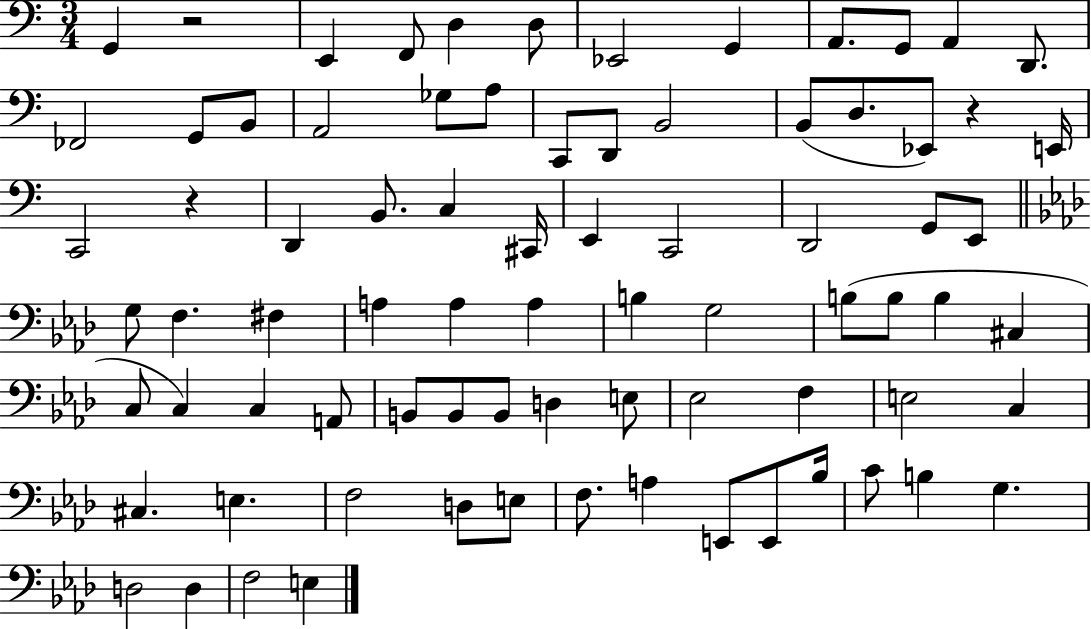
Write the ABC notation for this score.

X:1
T:
M:3/4
L:1/8
K:C clef=bass
G,,2 z4 | E,,2 F,, D,2 D, | _E,,4 G,,2 | A,,3/2 G,, A,,2 D,,3/2 |
_F,,4 G,, B,, | A,,4 _G, A, | C,, D,, B,,4 | (B,, D,3/2 _E,,) z2 =E,,/2 |
C,,4 z2 | D,,2 B,,3/2 C,2 ^C,,/2 | E,,2 C,,4 | D,,4 G,, E,, ||
K:Ab clef=bass
G, F,3 ^F,2 | =A,2 =A,2 =A,2 | =B,2 G,4 | (=B, =B, =B,2 ^C,2 |
C, C,2) C,2 =A,, | =B,, =B,, =B,, =D,2 =E, | E,4 F,2 | =E,4 C,2 |
^C,3 =E,3 | F,4 =D, =E, | F,3/2 =A,2 =E,, =E,, B,/2 | C =B,2 G,3 |
=D,4 =D,2 | F,4 =E,2 |]